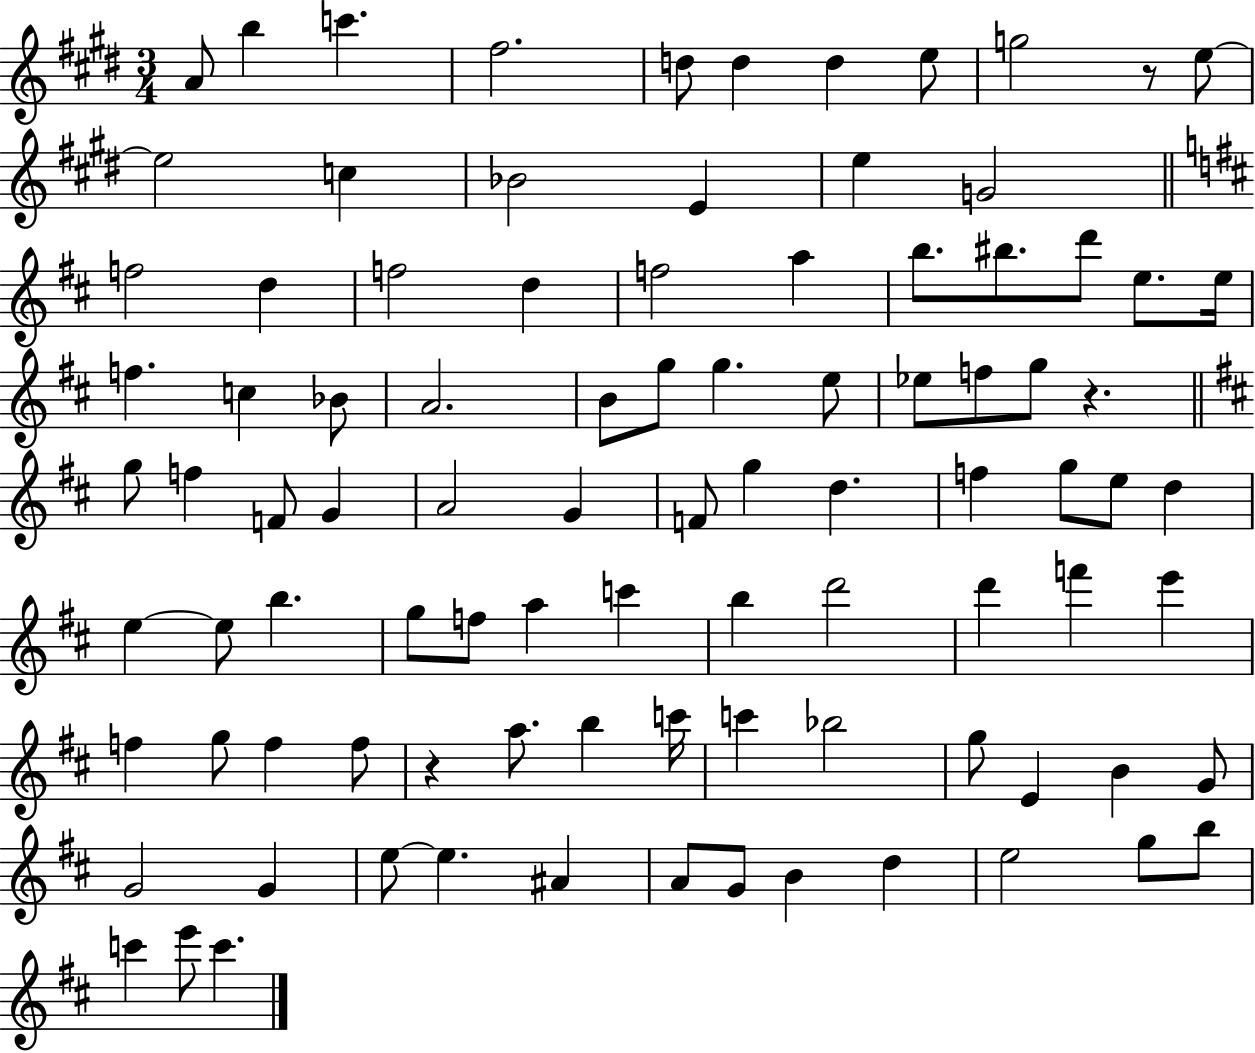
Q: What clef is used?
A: treble